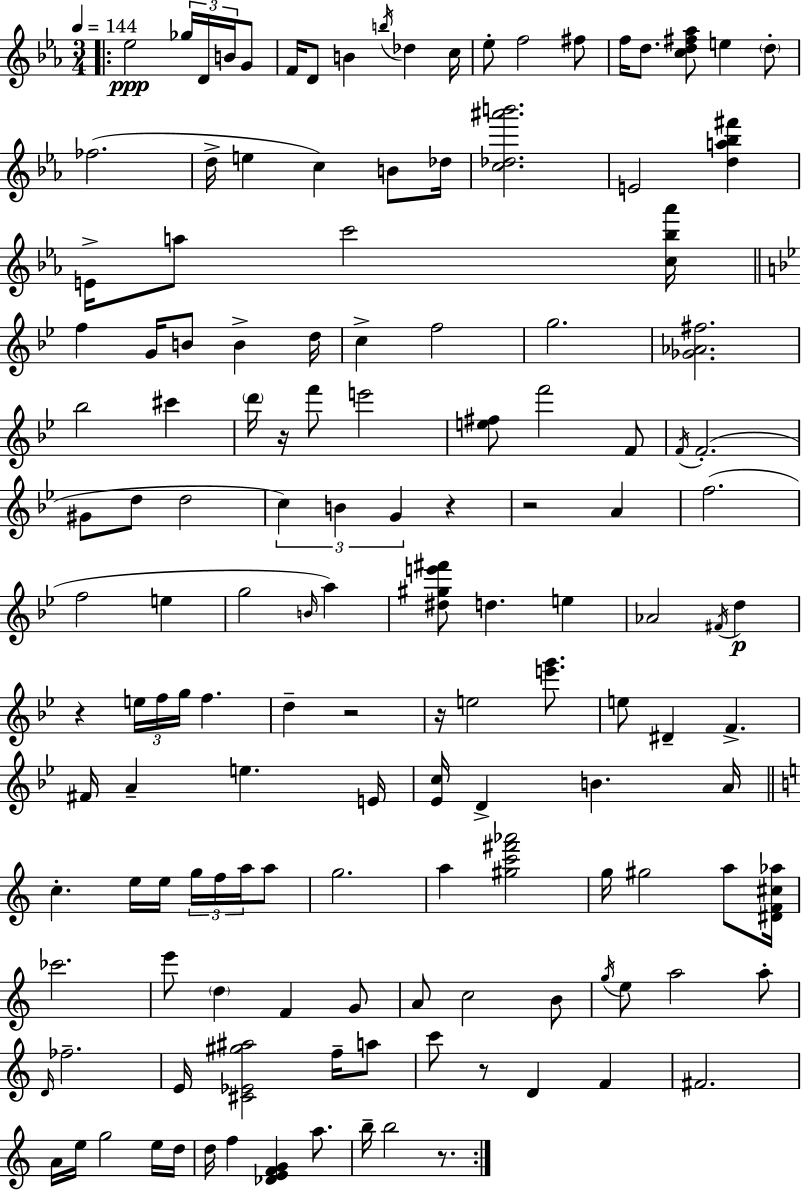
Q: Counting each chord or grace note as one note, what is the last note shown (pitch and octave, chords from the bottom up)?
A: B5